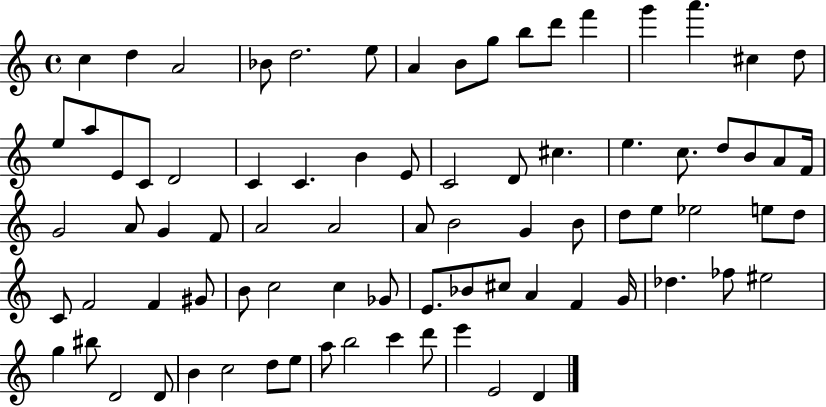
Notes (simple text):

C5/q D5/q A4/h Bb4/e D5/h. E5/e A4/q B4/e G5/e B5/e D6/e F6/q G6/q A6/q. C#5/q D5/e E5/e A5/e E4/e C4/e D4/h C4/q C4/q. B4/q E4/e C4/h D4/e C#5/q. E5/q. C5/e. D5/e B4/e A4/e F4/s G4/h A4/e G4/q F4/e A4/h A4/h A4/e B4/h G4/q B4/e D5/e E5/e Eb5/h E5/e D5/e C4/e F4/h F4/q G#4/e B4/e C5/h C5/q Gb4/e E4/e. Bb4/e C#5/e A4/q F4/q G4/s Db5/q. Fb5/e E#5/h G5/q B#5/e D4/h D4/e B4/q C5/h D5/e E5/e A5/e B5/h C6/q D6/e E6/q E4/h D4/q